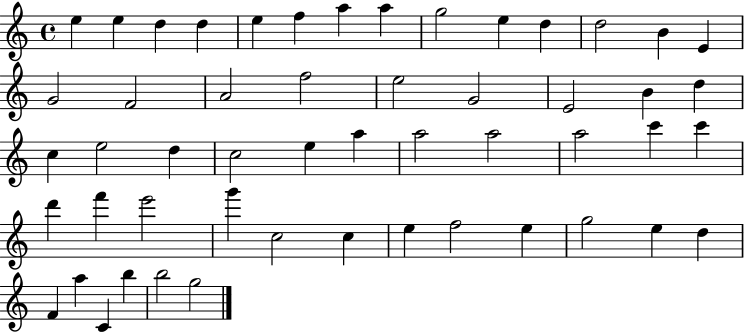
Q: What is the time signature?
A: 4/4